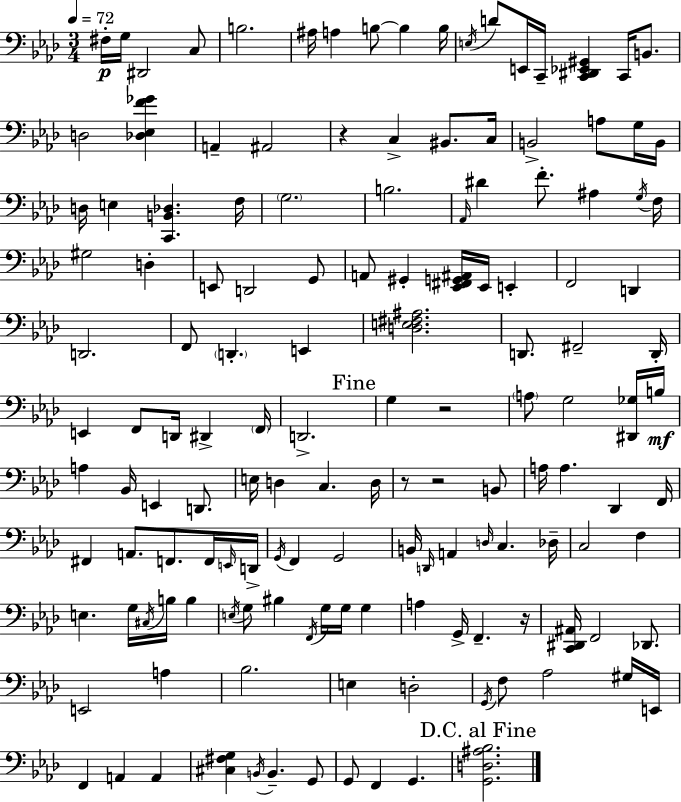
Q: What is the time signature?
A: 3/4